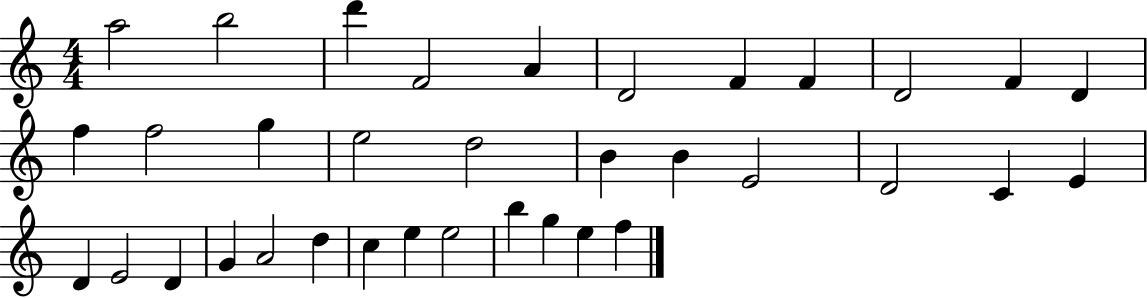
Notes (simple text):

A5/h B5/h D6/q F4/h A4/q D4/h F4/q F4/q D4/h F4/q D4/q F5/q F5/h G5/q E5/h D5/h B4/q B4/q E4/h D4/h C4/q E4/q D4/q E4/h D4/q G4/q A4/h D5/q C5/q E5/q E5/h B5/q G5/q E5/q F5/q